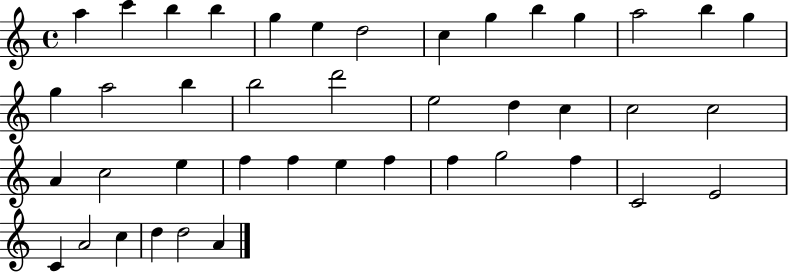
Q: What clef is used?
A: treble